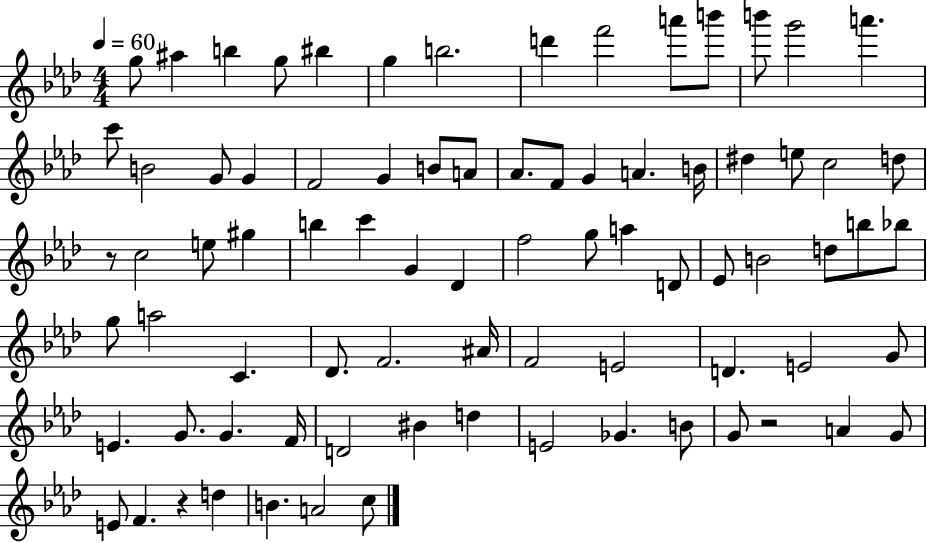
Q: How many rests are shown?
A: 3